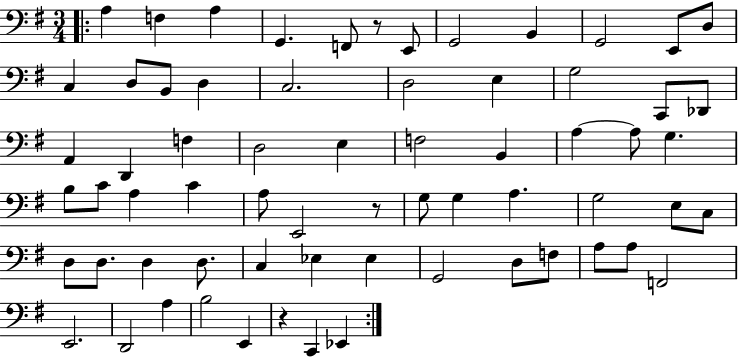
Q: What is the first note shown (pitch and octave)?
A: A3